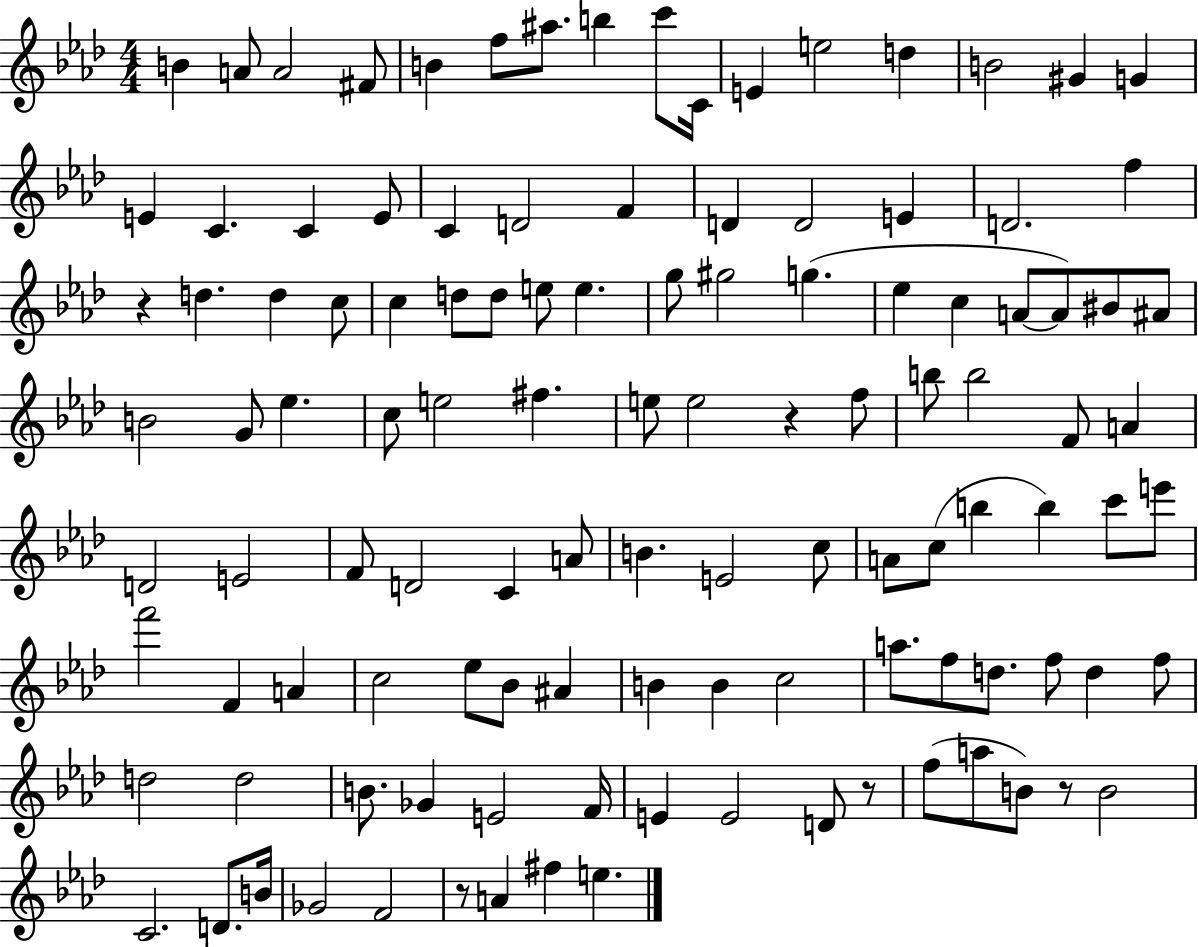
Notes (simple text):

B4/q A4/e A4/h F#4/e B4/q F5/e A#5/e. B5/q C6/e C4/s E4/q E5/h D5/q B4/h G#4/q G4/q E4/q C4/q. C4/q E4/e C4/q D4/h F4/q D4/q D4/h E4/q D4/h. F5/q R/q D5/q. D5/q C5/e C5/q D5/e D5/e E5/e E5/q. G5/e G#5/h G5/q. Eb5/q C5/q A4/e A4/e B#4/e A#4/e B4/h G4/e Eb5/q. C5/e E5/h F#5/q. E5/e E5/h R/q F5/e B5/e B5/h F4/e A4/q D4/h E4/h F4/e D4/h C4/q A4/e B4/q. E4/h C5/e A4/e C5/e B5/q B5/q C6/e E6/e F6/h F4/q A4/q C5/h Eb5/e Bb4/e A#4/q B4/q B4/q C5/h A5/e. F5/e D5/e. F5/e D5/q F5/e D5/h D5/h B4/e. Gb4/q E4/h F4/s E4/q E4/h D4/e R/e F5/e A5/e B4/e R/e B4/h C4/h. D4/e. B4/s Gb4/h F4/h R/e A4/q F#5/q E5/q.